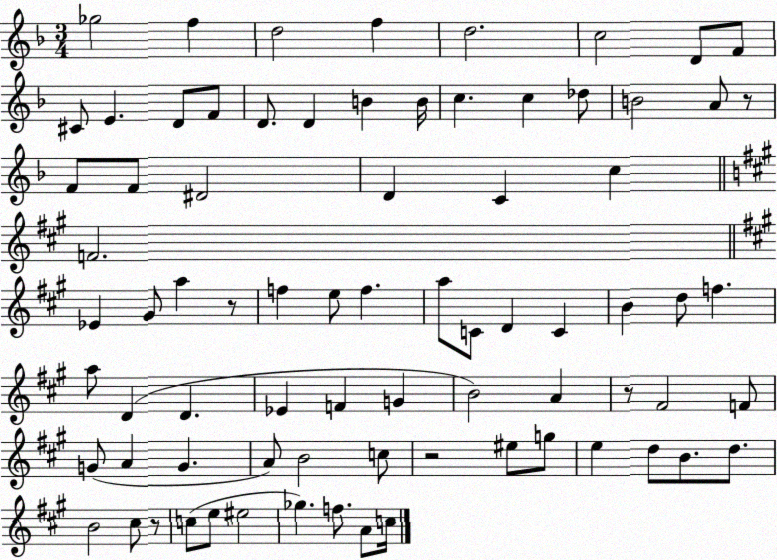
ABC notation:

X:1
T:
M:3/4
L:1/8
K:F
_g4 f2 | d4 f2 | d6 | c4 D F |
^C E3 D F | D3/2 D2 =B2 =B/2 | c3 c2 _d | =B4 A z |
F F ^D4 | D2 C2 c2 ||
K:A
=F6 ||
K:A
_E2 G a2 z | =f2 e =f3 | a =C D2 =C2 | B2 d =f3 |
a (D2 D3 | _E2 =F2 =G2 | B4) A2 | z F4 =F |
(=G A2 =G3 | A) B4 =c | z4 ^e =g | e2 d B3/2 d3/2 |
B4 c z | (=c e ^e4 | _g3) =f3/2 A =c/2 |]